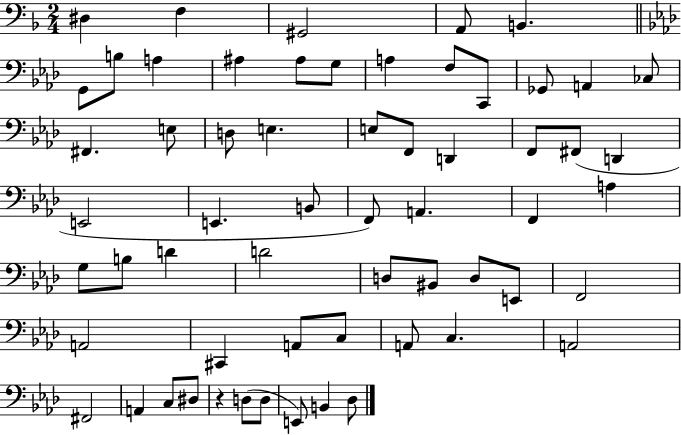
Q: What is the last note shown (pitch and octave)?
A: Db3